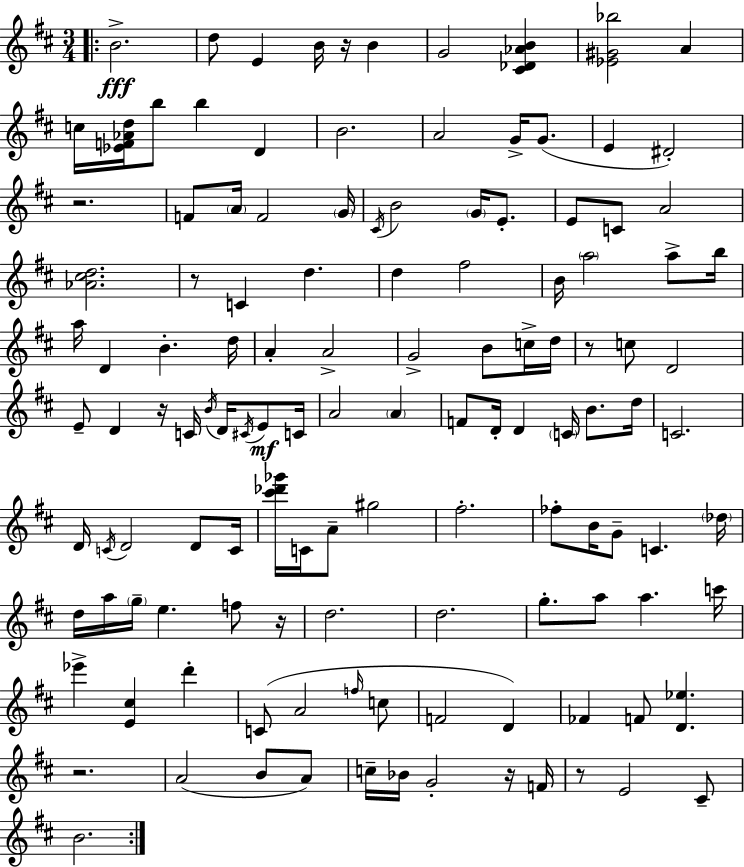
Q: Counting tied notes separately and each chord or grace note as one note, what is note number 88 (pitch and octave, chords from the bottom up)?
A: E5